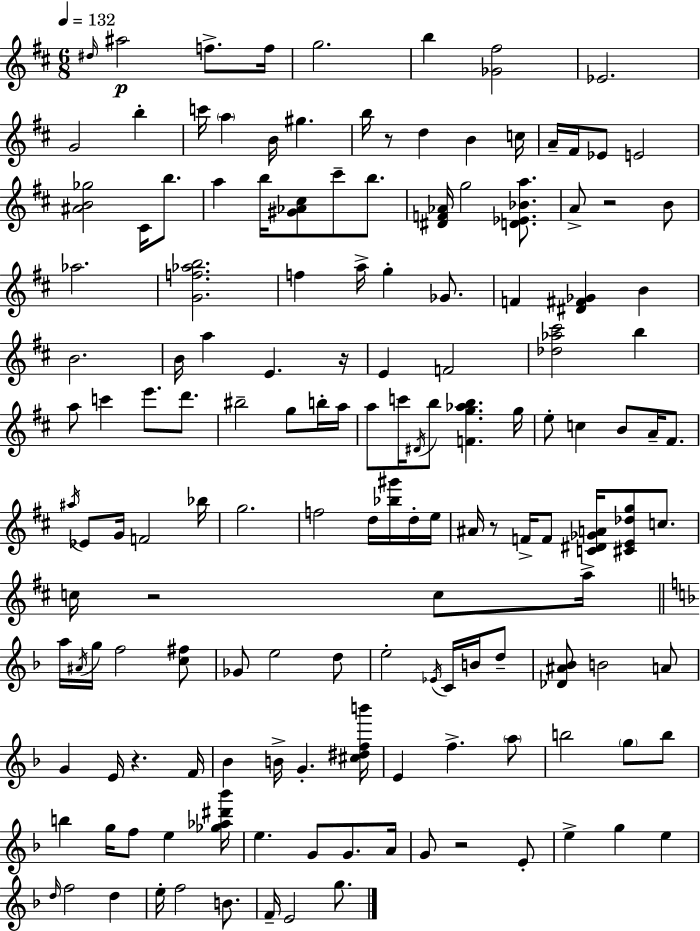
{D#5/s} A#5/h F5/e. F5/s G5/h. B5/q [Gb4,F#5]/h Eb4/h. G4/h B5/q C6/s A5/q B4/s G#5/q. B5/s R/e D5/q B4/q C5/s A4/s F#4/s Eb4/e E4/h [A#4,B4,Gb5]/h C#4/s B5/e. A5/q B5/s [G#4,Ab4,C#5]/e C#6/e B5/e. [D#4,F4,Ab4]/s G5/h [D4,Eb4,Bb4,A5]/e. A4/e R/h B4/e Ab5/h. [G4,F5,Ab5,B5]/h. F5/q A5/s G5/q Gb4/e. F4/q [D#4,F#4,Gb4]/q B4/q B4/h. B4/s A5/q E4/q. R/s E4/q F4/h [Db5,Ab5,C#6]/h B5/q A5/e C6/q E6/e. D6/e. B#5/h G5/e B5/s A5/s A5/e C6/s {D#4/s} B5/e [F4,G5,Ab5,B5]/q. G5/s E5/e C5/q B4/e A4/s F#4/e. {A#5/s} Eb4/e G4/s F4/h Bb5/s G5/h. F5/h D5/s [Bb5,G#6]/s D5/s E5/s A#4/s R/e F4/s F4/e [C4,D#4,Gb4,A4]/s [C#4,E4,Db5,G5]/e C5/e. C5/s R/h C5/e A5/s A5/s {A#4/s} G5/s F5/h [C5,F#5]/e Gb4/e E5/h D5/e E5/h {Eb4/s} C4/s B4/s D5/e [Db4,A#4,Bb4]/e B4/h A4/e G4/q E4/s R/q. F4/s Bb4/q B4/s G4/q. [C#5,D#5,F5,B6]/s E4/q F5/q. A5/e B5/h G5/e B5/e B5/q G5/s F5/e E5/q [Gb5,Ab5,D#6,Bb6]/s E5/q. G4/e G4/e. A4/s G4/e R/h E4/e E5/q G5/q E5/q {D5/s} F5/h D5/q E5/s F5/h B4/e. F4/s E4/h G5/e.